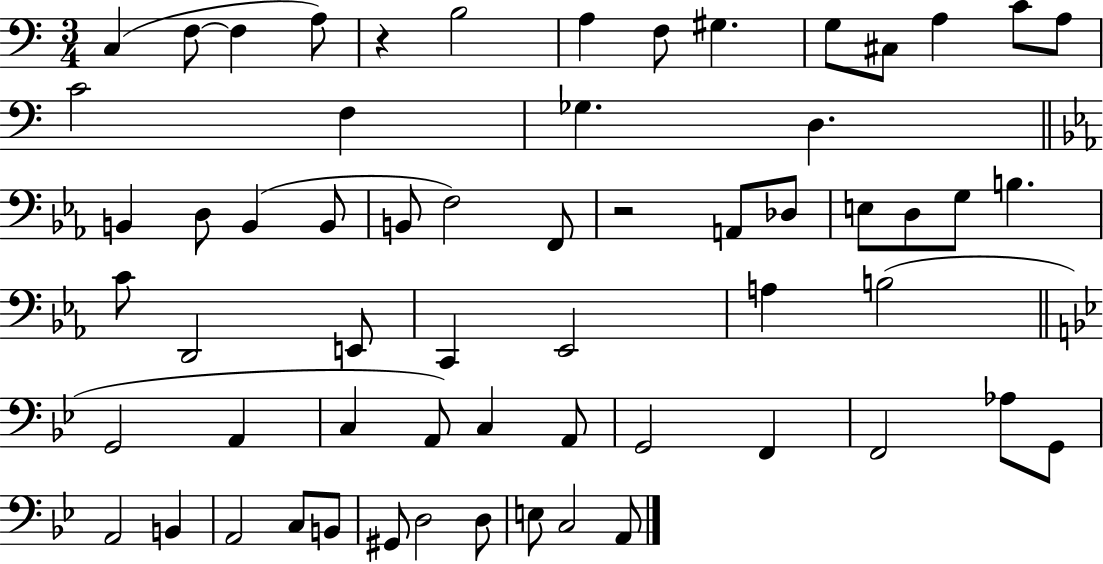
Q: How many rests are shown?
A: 2